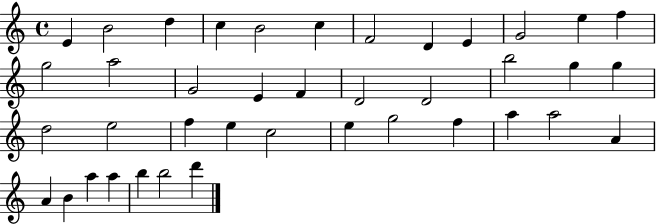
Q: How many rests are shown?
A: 0